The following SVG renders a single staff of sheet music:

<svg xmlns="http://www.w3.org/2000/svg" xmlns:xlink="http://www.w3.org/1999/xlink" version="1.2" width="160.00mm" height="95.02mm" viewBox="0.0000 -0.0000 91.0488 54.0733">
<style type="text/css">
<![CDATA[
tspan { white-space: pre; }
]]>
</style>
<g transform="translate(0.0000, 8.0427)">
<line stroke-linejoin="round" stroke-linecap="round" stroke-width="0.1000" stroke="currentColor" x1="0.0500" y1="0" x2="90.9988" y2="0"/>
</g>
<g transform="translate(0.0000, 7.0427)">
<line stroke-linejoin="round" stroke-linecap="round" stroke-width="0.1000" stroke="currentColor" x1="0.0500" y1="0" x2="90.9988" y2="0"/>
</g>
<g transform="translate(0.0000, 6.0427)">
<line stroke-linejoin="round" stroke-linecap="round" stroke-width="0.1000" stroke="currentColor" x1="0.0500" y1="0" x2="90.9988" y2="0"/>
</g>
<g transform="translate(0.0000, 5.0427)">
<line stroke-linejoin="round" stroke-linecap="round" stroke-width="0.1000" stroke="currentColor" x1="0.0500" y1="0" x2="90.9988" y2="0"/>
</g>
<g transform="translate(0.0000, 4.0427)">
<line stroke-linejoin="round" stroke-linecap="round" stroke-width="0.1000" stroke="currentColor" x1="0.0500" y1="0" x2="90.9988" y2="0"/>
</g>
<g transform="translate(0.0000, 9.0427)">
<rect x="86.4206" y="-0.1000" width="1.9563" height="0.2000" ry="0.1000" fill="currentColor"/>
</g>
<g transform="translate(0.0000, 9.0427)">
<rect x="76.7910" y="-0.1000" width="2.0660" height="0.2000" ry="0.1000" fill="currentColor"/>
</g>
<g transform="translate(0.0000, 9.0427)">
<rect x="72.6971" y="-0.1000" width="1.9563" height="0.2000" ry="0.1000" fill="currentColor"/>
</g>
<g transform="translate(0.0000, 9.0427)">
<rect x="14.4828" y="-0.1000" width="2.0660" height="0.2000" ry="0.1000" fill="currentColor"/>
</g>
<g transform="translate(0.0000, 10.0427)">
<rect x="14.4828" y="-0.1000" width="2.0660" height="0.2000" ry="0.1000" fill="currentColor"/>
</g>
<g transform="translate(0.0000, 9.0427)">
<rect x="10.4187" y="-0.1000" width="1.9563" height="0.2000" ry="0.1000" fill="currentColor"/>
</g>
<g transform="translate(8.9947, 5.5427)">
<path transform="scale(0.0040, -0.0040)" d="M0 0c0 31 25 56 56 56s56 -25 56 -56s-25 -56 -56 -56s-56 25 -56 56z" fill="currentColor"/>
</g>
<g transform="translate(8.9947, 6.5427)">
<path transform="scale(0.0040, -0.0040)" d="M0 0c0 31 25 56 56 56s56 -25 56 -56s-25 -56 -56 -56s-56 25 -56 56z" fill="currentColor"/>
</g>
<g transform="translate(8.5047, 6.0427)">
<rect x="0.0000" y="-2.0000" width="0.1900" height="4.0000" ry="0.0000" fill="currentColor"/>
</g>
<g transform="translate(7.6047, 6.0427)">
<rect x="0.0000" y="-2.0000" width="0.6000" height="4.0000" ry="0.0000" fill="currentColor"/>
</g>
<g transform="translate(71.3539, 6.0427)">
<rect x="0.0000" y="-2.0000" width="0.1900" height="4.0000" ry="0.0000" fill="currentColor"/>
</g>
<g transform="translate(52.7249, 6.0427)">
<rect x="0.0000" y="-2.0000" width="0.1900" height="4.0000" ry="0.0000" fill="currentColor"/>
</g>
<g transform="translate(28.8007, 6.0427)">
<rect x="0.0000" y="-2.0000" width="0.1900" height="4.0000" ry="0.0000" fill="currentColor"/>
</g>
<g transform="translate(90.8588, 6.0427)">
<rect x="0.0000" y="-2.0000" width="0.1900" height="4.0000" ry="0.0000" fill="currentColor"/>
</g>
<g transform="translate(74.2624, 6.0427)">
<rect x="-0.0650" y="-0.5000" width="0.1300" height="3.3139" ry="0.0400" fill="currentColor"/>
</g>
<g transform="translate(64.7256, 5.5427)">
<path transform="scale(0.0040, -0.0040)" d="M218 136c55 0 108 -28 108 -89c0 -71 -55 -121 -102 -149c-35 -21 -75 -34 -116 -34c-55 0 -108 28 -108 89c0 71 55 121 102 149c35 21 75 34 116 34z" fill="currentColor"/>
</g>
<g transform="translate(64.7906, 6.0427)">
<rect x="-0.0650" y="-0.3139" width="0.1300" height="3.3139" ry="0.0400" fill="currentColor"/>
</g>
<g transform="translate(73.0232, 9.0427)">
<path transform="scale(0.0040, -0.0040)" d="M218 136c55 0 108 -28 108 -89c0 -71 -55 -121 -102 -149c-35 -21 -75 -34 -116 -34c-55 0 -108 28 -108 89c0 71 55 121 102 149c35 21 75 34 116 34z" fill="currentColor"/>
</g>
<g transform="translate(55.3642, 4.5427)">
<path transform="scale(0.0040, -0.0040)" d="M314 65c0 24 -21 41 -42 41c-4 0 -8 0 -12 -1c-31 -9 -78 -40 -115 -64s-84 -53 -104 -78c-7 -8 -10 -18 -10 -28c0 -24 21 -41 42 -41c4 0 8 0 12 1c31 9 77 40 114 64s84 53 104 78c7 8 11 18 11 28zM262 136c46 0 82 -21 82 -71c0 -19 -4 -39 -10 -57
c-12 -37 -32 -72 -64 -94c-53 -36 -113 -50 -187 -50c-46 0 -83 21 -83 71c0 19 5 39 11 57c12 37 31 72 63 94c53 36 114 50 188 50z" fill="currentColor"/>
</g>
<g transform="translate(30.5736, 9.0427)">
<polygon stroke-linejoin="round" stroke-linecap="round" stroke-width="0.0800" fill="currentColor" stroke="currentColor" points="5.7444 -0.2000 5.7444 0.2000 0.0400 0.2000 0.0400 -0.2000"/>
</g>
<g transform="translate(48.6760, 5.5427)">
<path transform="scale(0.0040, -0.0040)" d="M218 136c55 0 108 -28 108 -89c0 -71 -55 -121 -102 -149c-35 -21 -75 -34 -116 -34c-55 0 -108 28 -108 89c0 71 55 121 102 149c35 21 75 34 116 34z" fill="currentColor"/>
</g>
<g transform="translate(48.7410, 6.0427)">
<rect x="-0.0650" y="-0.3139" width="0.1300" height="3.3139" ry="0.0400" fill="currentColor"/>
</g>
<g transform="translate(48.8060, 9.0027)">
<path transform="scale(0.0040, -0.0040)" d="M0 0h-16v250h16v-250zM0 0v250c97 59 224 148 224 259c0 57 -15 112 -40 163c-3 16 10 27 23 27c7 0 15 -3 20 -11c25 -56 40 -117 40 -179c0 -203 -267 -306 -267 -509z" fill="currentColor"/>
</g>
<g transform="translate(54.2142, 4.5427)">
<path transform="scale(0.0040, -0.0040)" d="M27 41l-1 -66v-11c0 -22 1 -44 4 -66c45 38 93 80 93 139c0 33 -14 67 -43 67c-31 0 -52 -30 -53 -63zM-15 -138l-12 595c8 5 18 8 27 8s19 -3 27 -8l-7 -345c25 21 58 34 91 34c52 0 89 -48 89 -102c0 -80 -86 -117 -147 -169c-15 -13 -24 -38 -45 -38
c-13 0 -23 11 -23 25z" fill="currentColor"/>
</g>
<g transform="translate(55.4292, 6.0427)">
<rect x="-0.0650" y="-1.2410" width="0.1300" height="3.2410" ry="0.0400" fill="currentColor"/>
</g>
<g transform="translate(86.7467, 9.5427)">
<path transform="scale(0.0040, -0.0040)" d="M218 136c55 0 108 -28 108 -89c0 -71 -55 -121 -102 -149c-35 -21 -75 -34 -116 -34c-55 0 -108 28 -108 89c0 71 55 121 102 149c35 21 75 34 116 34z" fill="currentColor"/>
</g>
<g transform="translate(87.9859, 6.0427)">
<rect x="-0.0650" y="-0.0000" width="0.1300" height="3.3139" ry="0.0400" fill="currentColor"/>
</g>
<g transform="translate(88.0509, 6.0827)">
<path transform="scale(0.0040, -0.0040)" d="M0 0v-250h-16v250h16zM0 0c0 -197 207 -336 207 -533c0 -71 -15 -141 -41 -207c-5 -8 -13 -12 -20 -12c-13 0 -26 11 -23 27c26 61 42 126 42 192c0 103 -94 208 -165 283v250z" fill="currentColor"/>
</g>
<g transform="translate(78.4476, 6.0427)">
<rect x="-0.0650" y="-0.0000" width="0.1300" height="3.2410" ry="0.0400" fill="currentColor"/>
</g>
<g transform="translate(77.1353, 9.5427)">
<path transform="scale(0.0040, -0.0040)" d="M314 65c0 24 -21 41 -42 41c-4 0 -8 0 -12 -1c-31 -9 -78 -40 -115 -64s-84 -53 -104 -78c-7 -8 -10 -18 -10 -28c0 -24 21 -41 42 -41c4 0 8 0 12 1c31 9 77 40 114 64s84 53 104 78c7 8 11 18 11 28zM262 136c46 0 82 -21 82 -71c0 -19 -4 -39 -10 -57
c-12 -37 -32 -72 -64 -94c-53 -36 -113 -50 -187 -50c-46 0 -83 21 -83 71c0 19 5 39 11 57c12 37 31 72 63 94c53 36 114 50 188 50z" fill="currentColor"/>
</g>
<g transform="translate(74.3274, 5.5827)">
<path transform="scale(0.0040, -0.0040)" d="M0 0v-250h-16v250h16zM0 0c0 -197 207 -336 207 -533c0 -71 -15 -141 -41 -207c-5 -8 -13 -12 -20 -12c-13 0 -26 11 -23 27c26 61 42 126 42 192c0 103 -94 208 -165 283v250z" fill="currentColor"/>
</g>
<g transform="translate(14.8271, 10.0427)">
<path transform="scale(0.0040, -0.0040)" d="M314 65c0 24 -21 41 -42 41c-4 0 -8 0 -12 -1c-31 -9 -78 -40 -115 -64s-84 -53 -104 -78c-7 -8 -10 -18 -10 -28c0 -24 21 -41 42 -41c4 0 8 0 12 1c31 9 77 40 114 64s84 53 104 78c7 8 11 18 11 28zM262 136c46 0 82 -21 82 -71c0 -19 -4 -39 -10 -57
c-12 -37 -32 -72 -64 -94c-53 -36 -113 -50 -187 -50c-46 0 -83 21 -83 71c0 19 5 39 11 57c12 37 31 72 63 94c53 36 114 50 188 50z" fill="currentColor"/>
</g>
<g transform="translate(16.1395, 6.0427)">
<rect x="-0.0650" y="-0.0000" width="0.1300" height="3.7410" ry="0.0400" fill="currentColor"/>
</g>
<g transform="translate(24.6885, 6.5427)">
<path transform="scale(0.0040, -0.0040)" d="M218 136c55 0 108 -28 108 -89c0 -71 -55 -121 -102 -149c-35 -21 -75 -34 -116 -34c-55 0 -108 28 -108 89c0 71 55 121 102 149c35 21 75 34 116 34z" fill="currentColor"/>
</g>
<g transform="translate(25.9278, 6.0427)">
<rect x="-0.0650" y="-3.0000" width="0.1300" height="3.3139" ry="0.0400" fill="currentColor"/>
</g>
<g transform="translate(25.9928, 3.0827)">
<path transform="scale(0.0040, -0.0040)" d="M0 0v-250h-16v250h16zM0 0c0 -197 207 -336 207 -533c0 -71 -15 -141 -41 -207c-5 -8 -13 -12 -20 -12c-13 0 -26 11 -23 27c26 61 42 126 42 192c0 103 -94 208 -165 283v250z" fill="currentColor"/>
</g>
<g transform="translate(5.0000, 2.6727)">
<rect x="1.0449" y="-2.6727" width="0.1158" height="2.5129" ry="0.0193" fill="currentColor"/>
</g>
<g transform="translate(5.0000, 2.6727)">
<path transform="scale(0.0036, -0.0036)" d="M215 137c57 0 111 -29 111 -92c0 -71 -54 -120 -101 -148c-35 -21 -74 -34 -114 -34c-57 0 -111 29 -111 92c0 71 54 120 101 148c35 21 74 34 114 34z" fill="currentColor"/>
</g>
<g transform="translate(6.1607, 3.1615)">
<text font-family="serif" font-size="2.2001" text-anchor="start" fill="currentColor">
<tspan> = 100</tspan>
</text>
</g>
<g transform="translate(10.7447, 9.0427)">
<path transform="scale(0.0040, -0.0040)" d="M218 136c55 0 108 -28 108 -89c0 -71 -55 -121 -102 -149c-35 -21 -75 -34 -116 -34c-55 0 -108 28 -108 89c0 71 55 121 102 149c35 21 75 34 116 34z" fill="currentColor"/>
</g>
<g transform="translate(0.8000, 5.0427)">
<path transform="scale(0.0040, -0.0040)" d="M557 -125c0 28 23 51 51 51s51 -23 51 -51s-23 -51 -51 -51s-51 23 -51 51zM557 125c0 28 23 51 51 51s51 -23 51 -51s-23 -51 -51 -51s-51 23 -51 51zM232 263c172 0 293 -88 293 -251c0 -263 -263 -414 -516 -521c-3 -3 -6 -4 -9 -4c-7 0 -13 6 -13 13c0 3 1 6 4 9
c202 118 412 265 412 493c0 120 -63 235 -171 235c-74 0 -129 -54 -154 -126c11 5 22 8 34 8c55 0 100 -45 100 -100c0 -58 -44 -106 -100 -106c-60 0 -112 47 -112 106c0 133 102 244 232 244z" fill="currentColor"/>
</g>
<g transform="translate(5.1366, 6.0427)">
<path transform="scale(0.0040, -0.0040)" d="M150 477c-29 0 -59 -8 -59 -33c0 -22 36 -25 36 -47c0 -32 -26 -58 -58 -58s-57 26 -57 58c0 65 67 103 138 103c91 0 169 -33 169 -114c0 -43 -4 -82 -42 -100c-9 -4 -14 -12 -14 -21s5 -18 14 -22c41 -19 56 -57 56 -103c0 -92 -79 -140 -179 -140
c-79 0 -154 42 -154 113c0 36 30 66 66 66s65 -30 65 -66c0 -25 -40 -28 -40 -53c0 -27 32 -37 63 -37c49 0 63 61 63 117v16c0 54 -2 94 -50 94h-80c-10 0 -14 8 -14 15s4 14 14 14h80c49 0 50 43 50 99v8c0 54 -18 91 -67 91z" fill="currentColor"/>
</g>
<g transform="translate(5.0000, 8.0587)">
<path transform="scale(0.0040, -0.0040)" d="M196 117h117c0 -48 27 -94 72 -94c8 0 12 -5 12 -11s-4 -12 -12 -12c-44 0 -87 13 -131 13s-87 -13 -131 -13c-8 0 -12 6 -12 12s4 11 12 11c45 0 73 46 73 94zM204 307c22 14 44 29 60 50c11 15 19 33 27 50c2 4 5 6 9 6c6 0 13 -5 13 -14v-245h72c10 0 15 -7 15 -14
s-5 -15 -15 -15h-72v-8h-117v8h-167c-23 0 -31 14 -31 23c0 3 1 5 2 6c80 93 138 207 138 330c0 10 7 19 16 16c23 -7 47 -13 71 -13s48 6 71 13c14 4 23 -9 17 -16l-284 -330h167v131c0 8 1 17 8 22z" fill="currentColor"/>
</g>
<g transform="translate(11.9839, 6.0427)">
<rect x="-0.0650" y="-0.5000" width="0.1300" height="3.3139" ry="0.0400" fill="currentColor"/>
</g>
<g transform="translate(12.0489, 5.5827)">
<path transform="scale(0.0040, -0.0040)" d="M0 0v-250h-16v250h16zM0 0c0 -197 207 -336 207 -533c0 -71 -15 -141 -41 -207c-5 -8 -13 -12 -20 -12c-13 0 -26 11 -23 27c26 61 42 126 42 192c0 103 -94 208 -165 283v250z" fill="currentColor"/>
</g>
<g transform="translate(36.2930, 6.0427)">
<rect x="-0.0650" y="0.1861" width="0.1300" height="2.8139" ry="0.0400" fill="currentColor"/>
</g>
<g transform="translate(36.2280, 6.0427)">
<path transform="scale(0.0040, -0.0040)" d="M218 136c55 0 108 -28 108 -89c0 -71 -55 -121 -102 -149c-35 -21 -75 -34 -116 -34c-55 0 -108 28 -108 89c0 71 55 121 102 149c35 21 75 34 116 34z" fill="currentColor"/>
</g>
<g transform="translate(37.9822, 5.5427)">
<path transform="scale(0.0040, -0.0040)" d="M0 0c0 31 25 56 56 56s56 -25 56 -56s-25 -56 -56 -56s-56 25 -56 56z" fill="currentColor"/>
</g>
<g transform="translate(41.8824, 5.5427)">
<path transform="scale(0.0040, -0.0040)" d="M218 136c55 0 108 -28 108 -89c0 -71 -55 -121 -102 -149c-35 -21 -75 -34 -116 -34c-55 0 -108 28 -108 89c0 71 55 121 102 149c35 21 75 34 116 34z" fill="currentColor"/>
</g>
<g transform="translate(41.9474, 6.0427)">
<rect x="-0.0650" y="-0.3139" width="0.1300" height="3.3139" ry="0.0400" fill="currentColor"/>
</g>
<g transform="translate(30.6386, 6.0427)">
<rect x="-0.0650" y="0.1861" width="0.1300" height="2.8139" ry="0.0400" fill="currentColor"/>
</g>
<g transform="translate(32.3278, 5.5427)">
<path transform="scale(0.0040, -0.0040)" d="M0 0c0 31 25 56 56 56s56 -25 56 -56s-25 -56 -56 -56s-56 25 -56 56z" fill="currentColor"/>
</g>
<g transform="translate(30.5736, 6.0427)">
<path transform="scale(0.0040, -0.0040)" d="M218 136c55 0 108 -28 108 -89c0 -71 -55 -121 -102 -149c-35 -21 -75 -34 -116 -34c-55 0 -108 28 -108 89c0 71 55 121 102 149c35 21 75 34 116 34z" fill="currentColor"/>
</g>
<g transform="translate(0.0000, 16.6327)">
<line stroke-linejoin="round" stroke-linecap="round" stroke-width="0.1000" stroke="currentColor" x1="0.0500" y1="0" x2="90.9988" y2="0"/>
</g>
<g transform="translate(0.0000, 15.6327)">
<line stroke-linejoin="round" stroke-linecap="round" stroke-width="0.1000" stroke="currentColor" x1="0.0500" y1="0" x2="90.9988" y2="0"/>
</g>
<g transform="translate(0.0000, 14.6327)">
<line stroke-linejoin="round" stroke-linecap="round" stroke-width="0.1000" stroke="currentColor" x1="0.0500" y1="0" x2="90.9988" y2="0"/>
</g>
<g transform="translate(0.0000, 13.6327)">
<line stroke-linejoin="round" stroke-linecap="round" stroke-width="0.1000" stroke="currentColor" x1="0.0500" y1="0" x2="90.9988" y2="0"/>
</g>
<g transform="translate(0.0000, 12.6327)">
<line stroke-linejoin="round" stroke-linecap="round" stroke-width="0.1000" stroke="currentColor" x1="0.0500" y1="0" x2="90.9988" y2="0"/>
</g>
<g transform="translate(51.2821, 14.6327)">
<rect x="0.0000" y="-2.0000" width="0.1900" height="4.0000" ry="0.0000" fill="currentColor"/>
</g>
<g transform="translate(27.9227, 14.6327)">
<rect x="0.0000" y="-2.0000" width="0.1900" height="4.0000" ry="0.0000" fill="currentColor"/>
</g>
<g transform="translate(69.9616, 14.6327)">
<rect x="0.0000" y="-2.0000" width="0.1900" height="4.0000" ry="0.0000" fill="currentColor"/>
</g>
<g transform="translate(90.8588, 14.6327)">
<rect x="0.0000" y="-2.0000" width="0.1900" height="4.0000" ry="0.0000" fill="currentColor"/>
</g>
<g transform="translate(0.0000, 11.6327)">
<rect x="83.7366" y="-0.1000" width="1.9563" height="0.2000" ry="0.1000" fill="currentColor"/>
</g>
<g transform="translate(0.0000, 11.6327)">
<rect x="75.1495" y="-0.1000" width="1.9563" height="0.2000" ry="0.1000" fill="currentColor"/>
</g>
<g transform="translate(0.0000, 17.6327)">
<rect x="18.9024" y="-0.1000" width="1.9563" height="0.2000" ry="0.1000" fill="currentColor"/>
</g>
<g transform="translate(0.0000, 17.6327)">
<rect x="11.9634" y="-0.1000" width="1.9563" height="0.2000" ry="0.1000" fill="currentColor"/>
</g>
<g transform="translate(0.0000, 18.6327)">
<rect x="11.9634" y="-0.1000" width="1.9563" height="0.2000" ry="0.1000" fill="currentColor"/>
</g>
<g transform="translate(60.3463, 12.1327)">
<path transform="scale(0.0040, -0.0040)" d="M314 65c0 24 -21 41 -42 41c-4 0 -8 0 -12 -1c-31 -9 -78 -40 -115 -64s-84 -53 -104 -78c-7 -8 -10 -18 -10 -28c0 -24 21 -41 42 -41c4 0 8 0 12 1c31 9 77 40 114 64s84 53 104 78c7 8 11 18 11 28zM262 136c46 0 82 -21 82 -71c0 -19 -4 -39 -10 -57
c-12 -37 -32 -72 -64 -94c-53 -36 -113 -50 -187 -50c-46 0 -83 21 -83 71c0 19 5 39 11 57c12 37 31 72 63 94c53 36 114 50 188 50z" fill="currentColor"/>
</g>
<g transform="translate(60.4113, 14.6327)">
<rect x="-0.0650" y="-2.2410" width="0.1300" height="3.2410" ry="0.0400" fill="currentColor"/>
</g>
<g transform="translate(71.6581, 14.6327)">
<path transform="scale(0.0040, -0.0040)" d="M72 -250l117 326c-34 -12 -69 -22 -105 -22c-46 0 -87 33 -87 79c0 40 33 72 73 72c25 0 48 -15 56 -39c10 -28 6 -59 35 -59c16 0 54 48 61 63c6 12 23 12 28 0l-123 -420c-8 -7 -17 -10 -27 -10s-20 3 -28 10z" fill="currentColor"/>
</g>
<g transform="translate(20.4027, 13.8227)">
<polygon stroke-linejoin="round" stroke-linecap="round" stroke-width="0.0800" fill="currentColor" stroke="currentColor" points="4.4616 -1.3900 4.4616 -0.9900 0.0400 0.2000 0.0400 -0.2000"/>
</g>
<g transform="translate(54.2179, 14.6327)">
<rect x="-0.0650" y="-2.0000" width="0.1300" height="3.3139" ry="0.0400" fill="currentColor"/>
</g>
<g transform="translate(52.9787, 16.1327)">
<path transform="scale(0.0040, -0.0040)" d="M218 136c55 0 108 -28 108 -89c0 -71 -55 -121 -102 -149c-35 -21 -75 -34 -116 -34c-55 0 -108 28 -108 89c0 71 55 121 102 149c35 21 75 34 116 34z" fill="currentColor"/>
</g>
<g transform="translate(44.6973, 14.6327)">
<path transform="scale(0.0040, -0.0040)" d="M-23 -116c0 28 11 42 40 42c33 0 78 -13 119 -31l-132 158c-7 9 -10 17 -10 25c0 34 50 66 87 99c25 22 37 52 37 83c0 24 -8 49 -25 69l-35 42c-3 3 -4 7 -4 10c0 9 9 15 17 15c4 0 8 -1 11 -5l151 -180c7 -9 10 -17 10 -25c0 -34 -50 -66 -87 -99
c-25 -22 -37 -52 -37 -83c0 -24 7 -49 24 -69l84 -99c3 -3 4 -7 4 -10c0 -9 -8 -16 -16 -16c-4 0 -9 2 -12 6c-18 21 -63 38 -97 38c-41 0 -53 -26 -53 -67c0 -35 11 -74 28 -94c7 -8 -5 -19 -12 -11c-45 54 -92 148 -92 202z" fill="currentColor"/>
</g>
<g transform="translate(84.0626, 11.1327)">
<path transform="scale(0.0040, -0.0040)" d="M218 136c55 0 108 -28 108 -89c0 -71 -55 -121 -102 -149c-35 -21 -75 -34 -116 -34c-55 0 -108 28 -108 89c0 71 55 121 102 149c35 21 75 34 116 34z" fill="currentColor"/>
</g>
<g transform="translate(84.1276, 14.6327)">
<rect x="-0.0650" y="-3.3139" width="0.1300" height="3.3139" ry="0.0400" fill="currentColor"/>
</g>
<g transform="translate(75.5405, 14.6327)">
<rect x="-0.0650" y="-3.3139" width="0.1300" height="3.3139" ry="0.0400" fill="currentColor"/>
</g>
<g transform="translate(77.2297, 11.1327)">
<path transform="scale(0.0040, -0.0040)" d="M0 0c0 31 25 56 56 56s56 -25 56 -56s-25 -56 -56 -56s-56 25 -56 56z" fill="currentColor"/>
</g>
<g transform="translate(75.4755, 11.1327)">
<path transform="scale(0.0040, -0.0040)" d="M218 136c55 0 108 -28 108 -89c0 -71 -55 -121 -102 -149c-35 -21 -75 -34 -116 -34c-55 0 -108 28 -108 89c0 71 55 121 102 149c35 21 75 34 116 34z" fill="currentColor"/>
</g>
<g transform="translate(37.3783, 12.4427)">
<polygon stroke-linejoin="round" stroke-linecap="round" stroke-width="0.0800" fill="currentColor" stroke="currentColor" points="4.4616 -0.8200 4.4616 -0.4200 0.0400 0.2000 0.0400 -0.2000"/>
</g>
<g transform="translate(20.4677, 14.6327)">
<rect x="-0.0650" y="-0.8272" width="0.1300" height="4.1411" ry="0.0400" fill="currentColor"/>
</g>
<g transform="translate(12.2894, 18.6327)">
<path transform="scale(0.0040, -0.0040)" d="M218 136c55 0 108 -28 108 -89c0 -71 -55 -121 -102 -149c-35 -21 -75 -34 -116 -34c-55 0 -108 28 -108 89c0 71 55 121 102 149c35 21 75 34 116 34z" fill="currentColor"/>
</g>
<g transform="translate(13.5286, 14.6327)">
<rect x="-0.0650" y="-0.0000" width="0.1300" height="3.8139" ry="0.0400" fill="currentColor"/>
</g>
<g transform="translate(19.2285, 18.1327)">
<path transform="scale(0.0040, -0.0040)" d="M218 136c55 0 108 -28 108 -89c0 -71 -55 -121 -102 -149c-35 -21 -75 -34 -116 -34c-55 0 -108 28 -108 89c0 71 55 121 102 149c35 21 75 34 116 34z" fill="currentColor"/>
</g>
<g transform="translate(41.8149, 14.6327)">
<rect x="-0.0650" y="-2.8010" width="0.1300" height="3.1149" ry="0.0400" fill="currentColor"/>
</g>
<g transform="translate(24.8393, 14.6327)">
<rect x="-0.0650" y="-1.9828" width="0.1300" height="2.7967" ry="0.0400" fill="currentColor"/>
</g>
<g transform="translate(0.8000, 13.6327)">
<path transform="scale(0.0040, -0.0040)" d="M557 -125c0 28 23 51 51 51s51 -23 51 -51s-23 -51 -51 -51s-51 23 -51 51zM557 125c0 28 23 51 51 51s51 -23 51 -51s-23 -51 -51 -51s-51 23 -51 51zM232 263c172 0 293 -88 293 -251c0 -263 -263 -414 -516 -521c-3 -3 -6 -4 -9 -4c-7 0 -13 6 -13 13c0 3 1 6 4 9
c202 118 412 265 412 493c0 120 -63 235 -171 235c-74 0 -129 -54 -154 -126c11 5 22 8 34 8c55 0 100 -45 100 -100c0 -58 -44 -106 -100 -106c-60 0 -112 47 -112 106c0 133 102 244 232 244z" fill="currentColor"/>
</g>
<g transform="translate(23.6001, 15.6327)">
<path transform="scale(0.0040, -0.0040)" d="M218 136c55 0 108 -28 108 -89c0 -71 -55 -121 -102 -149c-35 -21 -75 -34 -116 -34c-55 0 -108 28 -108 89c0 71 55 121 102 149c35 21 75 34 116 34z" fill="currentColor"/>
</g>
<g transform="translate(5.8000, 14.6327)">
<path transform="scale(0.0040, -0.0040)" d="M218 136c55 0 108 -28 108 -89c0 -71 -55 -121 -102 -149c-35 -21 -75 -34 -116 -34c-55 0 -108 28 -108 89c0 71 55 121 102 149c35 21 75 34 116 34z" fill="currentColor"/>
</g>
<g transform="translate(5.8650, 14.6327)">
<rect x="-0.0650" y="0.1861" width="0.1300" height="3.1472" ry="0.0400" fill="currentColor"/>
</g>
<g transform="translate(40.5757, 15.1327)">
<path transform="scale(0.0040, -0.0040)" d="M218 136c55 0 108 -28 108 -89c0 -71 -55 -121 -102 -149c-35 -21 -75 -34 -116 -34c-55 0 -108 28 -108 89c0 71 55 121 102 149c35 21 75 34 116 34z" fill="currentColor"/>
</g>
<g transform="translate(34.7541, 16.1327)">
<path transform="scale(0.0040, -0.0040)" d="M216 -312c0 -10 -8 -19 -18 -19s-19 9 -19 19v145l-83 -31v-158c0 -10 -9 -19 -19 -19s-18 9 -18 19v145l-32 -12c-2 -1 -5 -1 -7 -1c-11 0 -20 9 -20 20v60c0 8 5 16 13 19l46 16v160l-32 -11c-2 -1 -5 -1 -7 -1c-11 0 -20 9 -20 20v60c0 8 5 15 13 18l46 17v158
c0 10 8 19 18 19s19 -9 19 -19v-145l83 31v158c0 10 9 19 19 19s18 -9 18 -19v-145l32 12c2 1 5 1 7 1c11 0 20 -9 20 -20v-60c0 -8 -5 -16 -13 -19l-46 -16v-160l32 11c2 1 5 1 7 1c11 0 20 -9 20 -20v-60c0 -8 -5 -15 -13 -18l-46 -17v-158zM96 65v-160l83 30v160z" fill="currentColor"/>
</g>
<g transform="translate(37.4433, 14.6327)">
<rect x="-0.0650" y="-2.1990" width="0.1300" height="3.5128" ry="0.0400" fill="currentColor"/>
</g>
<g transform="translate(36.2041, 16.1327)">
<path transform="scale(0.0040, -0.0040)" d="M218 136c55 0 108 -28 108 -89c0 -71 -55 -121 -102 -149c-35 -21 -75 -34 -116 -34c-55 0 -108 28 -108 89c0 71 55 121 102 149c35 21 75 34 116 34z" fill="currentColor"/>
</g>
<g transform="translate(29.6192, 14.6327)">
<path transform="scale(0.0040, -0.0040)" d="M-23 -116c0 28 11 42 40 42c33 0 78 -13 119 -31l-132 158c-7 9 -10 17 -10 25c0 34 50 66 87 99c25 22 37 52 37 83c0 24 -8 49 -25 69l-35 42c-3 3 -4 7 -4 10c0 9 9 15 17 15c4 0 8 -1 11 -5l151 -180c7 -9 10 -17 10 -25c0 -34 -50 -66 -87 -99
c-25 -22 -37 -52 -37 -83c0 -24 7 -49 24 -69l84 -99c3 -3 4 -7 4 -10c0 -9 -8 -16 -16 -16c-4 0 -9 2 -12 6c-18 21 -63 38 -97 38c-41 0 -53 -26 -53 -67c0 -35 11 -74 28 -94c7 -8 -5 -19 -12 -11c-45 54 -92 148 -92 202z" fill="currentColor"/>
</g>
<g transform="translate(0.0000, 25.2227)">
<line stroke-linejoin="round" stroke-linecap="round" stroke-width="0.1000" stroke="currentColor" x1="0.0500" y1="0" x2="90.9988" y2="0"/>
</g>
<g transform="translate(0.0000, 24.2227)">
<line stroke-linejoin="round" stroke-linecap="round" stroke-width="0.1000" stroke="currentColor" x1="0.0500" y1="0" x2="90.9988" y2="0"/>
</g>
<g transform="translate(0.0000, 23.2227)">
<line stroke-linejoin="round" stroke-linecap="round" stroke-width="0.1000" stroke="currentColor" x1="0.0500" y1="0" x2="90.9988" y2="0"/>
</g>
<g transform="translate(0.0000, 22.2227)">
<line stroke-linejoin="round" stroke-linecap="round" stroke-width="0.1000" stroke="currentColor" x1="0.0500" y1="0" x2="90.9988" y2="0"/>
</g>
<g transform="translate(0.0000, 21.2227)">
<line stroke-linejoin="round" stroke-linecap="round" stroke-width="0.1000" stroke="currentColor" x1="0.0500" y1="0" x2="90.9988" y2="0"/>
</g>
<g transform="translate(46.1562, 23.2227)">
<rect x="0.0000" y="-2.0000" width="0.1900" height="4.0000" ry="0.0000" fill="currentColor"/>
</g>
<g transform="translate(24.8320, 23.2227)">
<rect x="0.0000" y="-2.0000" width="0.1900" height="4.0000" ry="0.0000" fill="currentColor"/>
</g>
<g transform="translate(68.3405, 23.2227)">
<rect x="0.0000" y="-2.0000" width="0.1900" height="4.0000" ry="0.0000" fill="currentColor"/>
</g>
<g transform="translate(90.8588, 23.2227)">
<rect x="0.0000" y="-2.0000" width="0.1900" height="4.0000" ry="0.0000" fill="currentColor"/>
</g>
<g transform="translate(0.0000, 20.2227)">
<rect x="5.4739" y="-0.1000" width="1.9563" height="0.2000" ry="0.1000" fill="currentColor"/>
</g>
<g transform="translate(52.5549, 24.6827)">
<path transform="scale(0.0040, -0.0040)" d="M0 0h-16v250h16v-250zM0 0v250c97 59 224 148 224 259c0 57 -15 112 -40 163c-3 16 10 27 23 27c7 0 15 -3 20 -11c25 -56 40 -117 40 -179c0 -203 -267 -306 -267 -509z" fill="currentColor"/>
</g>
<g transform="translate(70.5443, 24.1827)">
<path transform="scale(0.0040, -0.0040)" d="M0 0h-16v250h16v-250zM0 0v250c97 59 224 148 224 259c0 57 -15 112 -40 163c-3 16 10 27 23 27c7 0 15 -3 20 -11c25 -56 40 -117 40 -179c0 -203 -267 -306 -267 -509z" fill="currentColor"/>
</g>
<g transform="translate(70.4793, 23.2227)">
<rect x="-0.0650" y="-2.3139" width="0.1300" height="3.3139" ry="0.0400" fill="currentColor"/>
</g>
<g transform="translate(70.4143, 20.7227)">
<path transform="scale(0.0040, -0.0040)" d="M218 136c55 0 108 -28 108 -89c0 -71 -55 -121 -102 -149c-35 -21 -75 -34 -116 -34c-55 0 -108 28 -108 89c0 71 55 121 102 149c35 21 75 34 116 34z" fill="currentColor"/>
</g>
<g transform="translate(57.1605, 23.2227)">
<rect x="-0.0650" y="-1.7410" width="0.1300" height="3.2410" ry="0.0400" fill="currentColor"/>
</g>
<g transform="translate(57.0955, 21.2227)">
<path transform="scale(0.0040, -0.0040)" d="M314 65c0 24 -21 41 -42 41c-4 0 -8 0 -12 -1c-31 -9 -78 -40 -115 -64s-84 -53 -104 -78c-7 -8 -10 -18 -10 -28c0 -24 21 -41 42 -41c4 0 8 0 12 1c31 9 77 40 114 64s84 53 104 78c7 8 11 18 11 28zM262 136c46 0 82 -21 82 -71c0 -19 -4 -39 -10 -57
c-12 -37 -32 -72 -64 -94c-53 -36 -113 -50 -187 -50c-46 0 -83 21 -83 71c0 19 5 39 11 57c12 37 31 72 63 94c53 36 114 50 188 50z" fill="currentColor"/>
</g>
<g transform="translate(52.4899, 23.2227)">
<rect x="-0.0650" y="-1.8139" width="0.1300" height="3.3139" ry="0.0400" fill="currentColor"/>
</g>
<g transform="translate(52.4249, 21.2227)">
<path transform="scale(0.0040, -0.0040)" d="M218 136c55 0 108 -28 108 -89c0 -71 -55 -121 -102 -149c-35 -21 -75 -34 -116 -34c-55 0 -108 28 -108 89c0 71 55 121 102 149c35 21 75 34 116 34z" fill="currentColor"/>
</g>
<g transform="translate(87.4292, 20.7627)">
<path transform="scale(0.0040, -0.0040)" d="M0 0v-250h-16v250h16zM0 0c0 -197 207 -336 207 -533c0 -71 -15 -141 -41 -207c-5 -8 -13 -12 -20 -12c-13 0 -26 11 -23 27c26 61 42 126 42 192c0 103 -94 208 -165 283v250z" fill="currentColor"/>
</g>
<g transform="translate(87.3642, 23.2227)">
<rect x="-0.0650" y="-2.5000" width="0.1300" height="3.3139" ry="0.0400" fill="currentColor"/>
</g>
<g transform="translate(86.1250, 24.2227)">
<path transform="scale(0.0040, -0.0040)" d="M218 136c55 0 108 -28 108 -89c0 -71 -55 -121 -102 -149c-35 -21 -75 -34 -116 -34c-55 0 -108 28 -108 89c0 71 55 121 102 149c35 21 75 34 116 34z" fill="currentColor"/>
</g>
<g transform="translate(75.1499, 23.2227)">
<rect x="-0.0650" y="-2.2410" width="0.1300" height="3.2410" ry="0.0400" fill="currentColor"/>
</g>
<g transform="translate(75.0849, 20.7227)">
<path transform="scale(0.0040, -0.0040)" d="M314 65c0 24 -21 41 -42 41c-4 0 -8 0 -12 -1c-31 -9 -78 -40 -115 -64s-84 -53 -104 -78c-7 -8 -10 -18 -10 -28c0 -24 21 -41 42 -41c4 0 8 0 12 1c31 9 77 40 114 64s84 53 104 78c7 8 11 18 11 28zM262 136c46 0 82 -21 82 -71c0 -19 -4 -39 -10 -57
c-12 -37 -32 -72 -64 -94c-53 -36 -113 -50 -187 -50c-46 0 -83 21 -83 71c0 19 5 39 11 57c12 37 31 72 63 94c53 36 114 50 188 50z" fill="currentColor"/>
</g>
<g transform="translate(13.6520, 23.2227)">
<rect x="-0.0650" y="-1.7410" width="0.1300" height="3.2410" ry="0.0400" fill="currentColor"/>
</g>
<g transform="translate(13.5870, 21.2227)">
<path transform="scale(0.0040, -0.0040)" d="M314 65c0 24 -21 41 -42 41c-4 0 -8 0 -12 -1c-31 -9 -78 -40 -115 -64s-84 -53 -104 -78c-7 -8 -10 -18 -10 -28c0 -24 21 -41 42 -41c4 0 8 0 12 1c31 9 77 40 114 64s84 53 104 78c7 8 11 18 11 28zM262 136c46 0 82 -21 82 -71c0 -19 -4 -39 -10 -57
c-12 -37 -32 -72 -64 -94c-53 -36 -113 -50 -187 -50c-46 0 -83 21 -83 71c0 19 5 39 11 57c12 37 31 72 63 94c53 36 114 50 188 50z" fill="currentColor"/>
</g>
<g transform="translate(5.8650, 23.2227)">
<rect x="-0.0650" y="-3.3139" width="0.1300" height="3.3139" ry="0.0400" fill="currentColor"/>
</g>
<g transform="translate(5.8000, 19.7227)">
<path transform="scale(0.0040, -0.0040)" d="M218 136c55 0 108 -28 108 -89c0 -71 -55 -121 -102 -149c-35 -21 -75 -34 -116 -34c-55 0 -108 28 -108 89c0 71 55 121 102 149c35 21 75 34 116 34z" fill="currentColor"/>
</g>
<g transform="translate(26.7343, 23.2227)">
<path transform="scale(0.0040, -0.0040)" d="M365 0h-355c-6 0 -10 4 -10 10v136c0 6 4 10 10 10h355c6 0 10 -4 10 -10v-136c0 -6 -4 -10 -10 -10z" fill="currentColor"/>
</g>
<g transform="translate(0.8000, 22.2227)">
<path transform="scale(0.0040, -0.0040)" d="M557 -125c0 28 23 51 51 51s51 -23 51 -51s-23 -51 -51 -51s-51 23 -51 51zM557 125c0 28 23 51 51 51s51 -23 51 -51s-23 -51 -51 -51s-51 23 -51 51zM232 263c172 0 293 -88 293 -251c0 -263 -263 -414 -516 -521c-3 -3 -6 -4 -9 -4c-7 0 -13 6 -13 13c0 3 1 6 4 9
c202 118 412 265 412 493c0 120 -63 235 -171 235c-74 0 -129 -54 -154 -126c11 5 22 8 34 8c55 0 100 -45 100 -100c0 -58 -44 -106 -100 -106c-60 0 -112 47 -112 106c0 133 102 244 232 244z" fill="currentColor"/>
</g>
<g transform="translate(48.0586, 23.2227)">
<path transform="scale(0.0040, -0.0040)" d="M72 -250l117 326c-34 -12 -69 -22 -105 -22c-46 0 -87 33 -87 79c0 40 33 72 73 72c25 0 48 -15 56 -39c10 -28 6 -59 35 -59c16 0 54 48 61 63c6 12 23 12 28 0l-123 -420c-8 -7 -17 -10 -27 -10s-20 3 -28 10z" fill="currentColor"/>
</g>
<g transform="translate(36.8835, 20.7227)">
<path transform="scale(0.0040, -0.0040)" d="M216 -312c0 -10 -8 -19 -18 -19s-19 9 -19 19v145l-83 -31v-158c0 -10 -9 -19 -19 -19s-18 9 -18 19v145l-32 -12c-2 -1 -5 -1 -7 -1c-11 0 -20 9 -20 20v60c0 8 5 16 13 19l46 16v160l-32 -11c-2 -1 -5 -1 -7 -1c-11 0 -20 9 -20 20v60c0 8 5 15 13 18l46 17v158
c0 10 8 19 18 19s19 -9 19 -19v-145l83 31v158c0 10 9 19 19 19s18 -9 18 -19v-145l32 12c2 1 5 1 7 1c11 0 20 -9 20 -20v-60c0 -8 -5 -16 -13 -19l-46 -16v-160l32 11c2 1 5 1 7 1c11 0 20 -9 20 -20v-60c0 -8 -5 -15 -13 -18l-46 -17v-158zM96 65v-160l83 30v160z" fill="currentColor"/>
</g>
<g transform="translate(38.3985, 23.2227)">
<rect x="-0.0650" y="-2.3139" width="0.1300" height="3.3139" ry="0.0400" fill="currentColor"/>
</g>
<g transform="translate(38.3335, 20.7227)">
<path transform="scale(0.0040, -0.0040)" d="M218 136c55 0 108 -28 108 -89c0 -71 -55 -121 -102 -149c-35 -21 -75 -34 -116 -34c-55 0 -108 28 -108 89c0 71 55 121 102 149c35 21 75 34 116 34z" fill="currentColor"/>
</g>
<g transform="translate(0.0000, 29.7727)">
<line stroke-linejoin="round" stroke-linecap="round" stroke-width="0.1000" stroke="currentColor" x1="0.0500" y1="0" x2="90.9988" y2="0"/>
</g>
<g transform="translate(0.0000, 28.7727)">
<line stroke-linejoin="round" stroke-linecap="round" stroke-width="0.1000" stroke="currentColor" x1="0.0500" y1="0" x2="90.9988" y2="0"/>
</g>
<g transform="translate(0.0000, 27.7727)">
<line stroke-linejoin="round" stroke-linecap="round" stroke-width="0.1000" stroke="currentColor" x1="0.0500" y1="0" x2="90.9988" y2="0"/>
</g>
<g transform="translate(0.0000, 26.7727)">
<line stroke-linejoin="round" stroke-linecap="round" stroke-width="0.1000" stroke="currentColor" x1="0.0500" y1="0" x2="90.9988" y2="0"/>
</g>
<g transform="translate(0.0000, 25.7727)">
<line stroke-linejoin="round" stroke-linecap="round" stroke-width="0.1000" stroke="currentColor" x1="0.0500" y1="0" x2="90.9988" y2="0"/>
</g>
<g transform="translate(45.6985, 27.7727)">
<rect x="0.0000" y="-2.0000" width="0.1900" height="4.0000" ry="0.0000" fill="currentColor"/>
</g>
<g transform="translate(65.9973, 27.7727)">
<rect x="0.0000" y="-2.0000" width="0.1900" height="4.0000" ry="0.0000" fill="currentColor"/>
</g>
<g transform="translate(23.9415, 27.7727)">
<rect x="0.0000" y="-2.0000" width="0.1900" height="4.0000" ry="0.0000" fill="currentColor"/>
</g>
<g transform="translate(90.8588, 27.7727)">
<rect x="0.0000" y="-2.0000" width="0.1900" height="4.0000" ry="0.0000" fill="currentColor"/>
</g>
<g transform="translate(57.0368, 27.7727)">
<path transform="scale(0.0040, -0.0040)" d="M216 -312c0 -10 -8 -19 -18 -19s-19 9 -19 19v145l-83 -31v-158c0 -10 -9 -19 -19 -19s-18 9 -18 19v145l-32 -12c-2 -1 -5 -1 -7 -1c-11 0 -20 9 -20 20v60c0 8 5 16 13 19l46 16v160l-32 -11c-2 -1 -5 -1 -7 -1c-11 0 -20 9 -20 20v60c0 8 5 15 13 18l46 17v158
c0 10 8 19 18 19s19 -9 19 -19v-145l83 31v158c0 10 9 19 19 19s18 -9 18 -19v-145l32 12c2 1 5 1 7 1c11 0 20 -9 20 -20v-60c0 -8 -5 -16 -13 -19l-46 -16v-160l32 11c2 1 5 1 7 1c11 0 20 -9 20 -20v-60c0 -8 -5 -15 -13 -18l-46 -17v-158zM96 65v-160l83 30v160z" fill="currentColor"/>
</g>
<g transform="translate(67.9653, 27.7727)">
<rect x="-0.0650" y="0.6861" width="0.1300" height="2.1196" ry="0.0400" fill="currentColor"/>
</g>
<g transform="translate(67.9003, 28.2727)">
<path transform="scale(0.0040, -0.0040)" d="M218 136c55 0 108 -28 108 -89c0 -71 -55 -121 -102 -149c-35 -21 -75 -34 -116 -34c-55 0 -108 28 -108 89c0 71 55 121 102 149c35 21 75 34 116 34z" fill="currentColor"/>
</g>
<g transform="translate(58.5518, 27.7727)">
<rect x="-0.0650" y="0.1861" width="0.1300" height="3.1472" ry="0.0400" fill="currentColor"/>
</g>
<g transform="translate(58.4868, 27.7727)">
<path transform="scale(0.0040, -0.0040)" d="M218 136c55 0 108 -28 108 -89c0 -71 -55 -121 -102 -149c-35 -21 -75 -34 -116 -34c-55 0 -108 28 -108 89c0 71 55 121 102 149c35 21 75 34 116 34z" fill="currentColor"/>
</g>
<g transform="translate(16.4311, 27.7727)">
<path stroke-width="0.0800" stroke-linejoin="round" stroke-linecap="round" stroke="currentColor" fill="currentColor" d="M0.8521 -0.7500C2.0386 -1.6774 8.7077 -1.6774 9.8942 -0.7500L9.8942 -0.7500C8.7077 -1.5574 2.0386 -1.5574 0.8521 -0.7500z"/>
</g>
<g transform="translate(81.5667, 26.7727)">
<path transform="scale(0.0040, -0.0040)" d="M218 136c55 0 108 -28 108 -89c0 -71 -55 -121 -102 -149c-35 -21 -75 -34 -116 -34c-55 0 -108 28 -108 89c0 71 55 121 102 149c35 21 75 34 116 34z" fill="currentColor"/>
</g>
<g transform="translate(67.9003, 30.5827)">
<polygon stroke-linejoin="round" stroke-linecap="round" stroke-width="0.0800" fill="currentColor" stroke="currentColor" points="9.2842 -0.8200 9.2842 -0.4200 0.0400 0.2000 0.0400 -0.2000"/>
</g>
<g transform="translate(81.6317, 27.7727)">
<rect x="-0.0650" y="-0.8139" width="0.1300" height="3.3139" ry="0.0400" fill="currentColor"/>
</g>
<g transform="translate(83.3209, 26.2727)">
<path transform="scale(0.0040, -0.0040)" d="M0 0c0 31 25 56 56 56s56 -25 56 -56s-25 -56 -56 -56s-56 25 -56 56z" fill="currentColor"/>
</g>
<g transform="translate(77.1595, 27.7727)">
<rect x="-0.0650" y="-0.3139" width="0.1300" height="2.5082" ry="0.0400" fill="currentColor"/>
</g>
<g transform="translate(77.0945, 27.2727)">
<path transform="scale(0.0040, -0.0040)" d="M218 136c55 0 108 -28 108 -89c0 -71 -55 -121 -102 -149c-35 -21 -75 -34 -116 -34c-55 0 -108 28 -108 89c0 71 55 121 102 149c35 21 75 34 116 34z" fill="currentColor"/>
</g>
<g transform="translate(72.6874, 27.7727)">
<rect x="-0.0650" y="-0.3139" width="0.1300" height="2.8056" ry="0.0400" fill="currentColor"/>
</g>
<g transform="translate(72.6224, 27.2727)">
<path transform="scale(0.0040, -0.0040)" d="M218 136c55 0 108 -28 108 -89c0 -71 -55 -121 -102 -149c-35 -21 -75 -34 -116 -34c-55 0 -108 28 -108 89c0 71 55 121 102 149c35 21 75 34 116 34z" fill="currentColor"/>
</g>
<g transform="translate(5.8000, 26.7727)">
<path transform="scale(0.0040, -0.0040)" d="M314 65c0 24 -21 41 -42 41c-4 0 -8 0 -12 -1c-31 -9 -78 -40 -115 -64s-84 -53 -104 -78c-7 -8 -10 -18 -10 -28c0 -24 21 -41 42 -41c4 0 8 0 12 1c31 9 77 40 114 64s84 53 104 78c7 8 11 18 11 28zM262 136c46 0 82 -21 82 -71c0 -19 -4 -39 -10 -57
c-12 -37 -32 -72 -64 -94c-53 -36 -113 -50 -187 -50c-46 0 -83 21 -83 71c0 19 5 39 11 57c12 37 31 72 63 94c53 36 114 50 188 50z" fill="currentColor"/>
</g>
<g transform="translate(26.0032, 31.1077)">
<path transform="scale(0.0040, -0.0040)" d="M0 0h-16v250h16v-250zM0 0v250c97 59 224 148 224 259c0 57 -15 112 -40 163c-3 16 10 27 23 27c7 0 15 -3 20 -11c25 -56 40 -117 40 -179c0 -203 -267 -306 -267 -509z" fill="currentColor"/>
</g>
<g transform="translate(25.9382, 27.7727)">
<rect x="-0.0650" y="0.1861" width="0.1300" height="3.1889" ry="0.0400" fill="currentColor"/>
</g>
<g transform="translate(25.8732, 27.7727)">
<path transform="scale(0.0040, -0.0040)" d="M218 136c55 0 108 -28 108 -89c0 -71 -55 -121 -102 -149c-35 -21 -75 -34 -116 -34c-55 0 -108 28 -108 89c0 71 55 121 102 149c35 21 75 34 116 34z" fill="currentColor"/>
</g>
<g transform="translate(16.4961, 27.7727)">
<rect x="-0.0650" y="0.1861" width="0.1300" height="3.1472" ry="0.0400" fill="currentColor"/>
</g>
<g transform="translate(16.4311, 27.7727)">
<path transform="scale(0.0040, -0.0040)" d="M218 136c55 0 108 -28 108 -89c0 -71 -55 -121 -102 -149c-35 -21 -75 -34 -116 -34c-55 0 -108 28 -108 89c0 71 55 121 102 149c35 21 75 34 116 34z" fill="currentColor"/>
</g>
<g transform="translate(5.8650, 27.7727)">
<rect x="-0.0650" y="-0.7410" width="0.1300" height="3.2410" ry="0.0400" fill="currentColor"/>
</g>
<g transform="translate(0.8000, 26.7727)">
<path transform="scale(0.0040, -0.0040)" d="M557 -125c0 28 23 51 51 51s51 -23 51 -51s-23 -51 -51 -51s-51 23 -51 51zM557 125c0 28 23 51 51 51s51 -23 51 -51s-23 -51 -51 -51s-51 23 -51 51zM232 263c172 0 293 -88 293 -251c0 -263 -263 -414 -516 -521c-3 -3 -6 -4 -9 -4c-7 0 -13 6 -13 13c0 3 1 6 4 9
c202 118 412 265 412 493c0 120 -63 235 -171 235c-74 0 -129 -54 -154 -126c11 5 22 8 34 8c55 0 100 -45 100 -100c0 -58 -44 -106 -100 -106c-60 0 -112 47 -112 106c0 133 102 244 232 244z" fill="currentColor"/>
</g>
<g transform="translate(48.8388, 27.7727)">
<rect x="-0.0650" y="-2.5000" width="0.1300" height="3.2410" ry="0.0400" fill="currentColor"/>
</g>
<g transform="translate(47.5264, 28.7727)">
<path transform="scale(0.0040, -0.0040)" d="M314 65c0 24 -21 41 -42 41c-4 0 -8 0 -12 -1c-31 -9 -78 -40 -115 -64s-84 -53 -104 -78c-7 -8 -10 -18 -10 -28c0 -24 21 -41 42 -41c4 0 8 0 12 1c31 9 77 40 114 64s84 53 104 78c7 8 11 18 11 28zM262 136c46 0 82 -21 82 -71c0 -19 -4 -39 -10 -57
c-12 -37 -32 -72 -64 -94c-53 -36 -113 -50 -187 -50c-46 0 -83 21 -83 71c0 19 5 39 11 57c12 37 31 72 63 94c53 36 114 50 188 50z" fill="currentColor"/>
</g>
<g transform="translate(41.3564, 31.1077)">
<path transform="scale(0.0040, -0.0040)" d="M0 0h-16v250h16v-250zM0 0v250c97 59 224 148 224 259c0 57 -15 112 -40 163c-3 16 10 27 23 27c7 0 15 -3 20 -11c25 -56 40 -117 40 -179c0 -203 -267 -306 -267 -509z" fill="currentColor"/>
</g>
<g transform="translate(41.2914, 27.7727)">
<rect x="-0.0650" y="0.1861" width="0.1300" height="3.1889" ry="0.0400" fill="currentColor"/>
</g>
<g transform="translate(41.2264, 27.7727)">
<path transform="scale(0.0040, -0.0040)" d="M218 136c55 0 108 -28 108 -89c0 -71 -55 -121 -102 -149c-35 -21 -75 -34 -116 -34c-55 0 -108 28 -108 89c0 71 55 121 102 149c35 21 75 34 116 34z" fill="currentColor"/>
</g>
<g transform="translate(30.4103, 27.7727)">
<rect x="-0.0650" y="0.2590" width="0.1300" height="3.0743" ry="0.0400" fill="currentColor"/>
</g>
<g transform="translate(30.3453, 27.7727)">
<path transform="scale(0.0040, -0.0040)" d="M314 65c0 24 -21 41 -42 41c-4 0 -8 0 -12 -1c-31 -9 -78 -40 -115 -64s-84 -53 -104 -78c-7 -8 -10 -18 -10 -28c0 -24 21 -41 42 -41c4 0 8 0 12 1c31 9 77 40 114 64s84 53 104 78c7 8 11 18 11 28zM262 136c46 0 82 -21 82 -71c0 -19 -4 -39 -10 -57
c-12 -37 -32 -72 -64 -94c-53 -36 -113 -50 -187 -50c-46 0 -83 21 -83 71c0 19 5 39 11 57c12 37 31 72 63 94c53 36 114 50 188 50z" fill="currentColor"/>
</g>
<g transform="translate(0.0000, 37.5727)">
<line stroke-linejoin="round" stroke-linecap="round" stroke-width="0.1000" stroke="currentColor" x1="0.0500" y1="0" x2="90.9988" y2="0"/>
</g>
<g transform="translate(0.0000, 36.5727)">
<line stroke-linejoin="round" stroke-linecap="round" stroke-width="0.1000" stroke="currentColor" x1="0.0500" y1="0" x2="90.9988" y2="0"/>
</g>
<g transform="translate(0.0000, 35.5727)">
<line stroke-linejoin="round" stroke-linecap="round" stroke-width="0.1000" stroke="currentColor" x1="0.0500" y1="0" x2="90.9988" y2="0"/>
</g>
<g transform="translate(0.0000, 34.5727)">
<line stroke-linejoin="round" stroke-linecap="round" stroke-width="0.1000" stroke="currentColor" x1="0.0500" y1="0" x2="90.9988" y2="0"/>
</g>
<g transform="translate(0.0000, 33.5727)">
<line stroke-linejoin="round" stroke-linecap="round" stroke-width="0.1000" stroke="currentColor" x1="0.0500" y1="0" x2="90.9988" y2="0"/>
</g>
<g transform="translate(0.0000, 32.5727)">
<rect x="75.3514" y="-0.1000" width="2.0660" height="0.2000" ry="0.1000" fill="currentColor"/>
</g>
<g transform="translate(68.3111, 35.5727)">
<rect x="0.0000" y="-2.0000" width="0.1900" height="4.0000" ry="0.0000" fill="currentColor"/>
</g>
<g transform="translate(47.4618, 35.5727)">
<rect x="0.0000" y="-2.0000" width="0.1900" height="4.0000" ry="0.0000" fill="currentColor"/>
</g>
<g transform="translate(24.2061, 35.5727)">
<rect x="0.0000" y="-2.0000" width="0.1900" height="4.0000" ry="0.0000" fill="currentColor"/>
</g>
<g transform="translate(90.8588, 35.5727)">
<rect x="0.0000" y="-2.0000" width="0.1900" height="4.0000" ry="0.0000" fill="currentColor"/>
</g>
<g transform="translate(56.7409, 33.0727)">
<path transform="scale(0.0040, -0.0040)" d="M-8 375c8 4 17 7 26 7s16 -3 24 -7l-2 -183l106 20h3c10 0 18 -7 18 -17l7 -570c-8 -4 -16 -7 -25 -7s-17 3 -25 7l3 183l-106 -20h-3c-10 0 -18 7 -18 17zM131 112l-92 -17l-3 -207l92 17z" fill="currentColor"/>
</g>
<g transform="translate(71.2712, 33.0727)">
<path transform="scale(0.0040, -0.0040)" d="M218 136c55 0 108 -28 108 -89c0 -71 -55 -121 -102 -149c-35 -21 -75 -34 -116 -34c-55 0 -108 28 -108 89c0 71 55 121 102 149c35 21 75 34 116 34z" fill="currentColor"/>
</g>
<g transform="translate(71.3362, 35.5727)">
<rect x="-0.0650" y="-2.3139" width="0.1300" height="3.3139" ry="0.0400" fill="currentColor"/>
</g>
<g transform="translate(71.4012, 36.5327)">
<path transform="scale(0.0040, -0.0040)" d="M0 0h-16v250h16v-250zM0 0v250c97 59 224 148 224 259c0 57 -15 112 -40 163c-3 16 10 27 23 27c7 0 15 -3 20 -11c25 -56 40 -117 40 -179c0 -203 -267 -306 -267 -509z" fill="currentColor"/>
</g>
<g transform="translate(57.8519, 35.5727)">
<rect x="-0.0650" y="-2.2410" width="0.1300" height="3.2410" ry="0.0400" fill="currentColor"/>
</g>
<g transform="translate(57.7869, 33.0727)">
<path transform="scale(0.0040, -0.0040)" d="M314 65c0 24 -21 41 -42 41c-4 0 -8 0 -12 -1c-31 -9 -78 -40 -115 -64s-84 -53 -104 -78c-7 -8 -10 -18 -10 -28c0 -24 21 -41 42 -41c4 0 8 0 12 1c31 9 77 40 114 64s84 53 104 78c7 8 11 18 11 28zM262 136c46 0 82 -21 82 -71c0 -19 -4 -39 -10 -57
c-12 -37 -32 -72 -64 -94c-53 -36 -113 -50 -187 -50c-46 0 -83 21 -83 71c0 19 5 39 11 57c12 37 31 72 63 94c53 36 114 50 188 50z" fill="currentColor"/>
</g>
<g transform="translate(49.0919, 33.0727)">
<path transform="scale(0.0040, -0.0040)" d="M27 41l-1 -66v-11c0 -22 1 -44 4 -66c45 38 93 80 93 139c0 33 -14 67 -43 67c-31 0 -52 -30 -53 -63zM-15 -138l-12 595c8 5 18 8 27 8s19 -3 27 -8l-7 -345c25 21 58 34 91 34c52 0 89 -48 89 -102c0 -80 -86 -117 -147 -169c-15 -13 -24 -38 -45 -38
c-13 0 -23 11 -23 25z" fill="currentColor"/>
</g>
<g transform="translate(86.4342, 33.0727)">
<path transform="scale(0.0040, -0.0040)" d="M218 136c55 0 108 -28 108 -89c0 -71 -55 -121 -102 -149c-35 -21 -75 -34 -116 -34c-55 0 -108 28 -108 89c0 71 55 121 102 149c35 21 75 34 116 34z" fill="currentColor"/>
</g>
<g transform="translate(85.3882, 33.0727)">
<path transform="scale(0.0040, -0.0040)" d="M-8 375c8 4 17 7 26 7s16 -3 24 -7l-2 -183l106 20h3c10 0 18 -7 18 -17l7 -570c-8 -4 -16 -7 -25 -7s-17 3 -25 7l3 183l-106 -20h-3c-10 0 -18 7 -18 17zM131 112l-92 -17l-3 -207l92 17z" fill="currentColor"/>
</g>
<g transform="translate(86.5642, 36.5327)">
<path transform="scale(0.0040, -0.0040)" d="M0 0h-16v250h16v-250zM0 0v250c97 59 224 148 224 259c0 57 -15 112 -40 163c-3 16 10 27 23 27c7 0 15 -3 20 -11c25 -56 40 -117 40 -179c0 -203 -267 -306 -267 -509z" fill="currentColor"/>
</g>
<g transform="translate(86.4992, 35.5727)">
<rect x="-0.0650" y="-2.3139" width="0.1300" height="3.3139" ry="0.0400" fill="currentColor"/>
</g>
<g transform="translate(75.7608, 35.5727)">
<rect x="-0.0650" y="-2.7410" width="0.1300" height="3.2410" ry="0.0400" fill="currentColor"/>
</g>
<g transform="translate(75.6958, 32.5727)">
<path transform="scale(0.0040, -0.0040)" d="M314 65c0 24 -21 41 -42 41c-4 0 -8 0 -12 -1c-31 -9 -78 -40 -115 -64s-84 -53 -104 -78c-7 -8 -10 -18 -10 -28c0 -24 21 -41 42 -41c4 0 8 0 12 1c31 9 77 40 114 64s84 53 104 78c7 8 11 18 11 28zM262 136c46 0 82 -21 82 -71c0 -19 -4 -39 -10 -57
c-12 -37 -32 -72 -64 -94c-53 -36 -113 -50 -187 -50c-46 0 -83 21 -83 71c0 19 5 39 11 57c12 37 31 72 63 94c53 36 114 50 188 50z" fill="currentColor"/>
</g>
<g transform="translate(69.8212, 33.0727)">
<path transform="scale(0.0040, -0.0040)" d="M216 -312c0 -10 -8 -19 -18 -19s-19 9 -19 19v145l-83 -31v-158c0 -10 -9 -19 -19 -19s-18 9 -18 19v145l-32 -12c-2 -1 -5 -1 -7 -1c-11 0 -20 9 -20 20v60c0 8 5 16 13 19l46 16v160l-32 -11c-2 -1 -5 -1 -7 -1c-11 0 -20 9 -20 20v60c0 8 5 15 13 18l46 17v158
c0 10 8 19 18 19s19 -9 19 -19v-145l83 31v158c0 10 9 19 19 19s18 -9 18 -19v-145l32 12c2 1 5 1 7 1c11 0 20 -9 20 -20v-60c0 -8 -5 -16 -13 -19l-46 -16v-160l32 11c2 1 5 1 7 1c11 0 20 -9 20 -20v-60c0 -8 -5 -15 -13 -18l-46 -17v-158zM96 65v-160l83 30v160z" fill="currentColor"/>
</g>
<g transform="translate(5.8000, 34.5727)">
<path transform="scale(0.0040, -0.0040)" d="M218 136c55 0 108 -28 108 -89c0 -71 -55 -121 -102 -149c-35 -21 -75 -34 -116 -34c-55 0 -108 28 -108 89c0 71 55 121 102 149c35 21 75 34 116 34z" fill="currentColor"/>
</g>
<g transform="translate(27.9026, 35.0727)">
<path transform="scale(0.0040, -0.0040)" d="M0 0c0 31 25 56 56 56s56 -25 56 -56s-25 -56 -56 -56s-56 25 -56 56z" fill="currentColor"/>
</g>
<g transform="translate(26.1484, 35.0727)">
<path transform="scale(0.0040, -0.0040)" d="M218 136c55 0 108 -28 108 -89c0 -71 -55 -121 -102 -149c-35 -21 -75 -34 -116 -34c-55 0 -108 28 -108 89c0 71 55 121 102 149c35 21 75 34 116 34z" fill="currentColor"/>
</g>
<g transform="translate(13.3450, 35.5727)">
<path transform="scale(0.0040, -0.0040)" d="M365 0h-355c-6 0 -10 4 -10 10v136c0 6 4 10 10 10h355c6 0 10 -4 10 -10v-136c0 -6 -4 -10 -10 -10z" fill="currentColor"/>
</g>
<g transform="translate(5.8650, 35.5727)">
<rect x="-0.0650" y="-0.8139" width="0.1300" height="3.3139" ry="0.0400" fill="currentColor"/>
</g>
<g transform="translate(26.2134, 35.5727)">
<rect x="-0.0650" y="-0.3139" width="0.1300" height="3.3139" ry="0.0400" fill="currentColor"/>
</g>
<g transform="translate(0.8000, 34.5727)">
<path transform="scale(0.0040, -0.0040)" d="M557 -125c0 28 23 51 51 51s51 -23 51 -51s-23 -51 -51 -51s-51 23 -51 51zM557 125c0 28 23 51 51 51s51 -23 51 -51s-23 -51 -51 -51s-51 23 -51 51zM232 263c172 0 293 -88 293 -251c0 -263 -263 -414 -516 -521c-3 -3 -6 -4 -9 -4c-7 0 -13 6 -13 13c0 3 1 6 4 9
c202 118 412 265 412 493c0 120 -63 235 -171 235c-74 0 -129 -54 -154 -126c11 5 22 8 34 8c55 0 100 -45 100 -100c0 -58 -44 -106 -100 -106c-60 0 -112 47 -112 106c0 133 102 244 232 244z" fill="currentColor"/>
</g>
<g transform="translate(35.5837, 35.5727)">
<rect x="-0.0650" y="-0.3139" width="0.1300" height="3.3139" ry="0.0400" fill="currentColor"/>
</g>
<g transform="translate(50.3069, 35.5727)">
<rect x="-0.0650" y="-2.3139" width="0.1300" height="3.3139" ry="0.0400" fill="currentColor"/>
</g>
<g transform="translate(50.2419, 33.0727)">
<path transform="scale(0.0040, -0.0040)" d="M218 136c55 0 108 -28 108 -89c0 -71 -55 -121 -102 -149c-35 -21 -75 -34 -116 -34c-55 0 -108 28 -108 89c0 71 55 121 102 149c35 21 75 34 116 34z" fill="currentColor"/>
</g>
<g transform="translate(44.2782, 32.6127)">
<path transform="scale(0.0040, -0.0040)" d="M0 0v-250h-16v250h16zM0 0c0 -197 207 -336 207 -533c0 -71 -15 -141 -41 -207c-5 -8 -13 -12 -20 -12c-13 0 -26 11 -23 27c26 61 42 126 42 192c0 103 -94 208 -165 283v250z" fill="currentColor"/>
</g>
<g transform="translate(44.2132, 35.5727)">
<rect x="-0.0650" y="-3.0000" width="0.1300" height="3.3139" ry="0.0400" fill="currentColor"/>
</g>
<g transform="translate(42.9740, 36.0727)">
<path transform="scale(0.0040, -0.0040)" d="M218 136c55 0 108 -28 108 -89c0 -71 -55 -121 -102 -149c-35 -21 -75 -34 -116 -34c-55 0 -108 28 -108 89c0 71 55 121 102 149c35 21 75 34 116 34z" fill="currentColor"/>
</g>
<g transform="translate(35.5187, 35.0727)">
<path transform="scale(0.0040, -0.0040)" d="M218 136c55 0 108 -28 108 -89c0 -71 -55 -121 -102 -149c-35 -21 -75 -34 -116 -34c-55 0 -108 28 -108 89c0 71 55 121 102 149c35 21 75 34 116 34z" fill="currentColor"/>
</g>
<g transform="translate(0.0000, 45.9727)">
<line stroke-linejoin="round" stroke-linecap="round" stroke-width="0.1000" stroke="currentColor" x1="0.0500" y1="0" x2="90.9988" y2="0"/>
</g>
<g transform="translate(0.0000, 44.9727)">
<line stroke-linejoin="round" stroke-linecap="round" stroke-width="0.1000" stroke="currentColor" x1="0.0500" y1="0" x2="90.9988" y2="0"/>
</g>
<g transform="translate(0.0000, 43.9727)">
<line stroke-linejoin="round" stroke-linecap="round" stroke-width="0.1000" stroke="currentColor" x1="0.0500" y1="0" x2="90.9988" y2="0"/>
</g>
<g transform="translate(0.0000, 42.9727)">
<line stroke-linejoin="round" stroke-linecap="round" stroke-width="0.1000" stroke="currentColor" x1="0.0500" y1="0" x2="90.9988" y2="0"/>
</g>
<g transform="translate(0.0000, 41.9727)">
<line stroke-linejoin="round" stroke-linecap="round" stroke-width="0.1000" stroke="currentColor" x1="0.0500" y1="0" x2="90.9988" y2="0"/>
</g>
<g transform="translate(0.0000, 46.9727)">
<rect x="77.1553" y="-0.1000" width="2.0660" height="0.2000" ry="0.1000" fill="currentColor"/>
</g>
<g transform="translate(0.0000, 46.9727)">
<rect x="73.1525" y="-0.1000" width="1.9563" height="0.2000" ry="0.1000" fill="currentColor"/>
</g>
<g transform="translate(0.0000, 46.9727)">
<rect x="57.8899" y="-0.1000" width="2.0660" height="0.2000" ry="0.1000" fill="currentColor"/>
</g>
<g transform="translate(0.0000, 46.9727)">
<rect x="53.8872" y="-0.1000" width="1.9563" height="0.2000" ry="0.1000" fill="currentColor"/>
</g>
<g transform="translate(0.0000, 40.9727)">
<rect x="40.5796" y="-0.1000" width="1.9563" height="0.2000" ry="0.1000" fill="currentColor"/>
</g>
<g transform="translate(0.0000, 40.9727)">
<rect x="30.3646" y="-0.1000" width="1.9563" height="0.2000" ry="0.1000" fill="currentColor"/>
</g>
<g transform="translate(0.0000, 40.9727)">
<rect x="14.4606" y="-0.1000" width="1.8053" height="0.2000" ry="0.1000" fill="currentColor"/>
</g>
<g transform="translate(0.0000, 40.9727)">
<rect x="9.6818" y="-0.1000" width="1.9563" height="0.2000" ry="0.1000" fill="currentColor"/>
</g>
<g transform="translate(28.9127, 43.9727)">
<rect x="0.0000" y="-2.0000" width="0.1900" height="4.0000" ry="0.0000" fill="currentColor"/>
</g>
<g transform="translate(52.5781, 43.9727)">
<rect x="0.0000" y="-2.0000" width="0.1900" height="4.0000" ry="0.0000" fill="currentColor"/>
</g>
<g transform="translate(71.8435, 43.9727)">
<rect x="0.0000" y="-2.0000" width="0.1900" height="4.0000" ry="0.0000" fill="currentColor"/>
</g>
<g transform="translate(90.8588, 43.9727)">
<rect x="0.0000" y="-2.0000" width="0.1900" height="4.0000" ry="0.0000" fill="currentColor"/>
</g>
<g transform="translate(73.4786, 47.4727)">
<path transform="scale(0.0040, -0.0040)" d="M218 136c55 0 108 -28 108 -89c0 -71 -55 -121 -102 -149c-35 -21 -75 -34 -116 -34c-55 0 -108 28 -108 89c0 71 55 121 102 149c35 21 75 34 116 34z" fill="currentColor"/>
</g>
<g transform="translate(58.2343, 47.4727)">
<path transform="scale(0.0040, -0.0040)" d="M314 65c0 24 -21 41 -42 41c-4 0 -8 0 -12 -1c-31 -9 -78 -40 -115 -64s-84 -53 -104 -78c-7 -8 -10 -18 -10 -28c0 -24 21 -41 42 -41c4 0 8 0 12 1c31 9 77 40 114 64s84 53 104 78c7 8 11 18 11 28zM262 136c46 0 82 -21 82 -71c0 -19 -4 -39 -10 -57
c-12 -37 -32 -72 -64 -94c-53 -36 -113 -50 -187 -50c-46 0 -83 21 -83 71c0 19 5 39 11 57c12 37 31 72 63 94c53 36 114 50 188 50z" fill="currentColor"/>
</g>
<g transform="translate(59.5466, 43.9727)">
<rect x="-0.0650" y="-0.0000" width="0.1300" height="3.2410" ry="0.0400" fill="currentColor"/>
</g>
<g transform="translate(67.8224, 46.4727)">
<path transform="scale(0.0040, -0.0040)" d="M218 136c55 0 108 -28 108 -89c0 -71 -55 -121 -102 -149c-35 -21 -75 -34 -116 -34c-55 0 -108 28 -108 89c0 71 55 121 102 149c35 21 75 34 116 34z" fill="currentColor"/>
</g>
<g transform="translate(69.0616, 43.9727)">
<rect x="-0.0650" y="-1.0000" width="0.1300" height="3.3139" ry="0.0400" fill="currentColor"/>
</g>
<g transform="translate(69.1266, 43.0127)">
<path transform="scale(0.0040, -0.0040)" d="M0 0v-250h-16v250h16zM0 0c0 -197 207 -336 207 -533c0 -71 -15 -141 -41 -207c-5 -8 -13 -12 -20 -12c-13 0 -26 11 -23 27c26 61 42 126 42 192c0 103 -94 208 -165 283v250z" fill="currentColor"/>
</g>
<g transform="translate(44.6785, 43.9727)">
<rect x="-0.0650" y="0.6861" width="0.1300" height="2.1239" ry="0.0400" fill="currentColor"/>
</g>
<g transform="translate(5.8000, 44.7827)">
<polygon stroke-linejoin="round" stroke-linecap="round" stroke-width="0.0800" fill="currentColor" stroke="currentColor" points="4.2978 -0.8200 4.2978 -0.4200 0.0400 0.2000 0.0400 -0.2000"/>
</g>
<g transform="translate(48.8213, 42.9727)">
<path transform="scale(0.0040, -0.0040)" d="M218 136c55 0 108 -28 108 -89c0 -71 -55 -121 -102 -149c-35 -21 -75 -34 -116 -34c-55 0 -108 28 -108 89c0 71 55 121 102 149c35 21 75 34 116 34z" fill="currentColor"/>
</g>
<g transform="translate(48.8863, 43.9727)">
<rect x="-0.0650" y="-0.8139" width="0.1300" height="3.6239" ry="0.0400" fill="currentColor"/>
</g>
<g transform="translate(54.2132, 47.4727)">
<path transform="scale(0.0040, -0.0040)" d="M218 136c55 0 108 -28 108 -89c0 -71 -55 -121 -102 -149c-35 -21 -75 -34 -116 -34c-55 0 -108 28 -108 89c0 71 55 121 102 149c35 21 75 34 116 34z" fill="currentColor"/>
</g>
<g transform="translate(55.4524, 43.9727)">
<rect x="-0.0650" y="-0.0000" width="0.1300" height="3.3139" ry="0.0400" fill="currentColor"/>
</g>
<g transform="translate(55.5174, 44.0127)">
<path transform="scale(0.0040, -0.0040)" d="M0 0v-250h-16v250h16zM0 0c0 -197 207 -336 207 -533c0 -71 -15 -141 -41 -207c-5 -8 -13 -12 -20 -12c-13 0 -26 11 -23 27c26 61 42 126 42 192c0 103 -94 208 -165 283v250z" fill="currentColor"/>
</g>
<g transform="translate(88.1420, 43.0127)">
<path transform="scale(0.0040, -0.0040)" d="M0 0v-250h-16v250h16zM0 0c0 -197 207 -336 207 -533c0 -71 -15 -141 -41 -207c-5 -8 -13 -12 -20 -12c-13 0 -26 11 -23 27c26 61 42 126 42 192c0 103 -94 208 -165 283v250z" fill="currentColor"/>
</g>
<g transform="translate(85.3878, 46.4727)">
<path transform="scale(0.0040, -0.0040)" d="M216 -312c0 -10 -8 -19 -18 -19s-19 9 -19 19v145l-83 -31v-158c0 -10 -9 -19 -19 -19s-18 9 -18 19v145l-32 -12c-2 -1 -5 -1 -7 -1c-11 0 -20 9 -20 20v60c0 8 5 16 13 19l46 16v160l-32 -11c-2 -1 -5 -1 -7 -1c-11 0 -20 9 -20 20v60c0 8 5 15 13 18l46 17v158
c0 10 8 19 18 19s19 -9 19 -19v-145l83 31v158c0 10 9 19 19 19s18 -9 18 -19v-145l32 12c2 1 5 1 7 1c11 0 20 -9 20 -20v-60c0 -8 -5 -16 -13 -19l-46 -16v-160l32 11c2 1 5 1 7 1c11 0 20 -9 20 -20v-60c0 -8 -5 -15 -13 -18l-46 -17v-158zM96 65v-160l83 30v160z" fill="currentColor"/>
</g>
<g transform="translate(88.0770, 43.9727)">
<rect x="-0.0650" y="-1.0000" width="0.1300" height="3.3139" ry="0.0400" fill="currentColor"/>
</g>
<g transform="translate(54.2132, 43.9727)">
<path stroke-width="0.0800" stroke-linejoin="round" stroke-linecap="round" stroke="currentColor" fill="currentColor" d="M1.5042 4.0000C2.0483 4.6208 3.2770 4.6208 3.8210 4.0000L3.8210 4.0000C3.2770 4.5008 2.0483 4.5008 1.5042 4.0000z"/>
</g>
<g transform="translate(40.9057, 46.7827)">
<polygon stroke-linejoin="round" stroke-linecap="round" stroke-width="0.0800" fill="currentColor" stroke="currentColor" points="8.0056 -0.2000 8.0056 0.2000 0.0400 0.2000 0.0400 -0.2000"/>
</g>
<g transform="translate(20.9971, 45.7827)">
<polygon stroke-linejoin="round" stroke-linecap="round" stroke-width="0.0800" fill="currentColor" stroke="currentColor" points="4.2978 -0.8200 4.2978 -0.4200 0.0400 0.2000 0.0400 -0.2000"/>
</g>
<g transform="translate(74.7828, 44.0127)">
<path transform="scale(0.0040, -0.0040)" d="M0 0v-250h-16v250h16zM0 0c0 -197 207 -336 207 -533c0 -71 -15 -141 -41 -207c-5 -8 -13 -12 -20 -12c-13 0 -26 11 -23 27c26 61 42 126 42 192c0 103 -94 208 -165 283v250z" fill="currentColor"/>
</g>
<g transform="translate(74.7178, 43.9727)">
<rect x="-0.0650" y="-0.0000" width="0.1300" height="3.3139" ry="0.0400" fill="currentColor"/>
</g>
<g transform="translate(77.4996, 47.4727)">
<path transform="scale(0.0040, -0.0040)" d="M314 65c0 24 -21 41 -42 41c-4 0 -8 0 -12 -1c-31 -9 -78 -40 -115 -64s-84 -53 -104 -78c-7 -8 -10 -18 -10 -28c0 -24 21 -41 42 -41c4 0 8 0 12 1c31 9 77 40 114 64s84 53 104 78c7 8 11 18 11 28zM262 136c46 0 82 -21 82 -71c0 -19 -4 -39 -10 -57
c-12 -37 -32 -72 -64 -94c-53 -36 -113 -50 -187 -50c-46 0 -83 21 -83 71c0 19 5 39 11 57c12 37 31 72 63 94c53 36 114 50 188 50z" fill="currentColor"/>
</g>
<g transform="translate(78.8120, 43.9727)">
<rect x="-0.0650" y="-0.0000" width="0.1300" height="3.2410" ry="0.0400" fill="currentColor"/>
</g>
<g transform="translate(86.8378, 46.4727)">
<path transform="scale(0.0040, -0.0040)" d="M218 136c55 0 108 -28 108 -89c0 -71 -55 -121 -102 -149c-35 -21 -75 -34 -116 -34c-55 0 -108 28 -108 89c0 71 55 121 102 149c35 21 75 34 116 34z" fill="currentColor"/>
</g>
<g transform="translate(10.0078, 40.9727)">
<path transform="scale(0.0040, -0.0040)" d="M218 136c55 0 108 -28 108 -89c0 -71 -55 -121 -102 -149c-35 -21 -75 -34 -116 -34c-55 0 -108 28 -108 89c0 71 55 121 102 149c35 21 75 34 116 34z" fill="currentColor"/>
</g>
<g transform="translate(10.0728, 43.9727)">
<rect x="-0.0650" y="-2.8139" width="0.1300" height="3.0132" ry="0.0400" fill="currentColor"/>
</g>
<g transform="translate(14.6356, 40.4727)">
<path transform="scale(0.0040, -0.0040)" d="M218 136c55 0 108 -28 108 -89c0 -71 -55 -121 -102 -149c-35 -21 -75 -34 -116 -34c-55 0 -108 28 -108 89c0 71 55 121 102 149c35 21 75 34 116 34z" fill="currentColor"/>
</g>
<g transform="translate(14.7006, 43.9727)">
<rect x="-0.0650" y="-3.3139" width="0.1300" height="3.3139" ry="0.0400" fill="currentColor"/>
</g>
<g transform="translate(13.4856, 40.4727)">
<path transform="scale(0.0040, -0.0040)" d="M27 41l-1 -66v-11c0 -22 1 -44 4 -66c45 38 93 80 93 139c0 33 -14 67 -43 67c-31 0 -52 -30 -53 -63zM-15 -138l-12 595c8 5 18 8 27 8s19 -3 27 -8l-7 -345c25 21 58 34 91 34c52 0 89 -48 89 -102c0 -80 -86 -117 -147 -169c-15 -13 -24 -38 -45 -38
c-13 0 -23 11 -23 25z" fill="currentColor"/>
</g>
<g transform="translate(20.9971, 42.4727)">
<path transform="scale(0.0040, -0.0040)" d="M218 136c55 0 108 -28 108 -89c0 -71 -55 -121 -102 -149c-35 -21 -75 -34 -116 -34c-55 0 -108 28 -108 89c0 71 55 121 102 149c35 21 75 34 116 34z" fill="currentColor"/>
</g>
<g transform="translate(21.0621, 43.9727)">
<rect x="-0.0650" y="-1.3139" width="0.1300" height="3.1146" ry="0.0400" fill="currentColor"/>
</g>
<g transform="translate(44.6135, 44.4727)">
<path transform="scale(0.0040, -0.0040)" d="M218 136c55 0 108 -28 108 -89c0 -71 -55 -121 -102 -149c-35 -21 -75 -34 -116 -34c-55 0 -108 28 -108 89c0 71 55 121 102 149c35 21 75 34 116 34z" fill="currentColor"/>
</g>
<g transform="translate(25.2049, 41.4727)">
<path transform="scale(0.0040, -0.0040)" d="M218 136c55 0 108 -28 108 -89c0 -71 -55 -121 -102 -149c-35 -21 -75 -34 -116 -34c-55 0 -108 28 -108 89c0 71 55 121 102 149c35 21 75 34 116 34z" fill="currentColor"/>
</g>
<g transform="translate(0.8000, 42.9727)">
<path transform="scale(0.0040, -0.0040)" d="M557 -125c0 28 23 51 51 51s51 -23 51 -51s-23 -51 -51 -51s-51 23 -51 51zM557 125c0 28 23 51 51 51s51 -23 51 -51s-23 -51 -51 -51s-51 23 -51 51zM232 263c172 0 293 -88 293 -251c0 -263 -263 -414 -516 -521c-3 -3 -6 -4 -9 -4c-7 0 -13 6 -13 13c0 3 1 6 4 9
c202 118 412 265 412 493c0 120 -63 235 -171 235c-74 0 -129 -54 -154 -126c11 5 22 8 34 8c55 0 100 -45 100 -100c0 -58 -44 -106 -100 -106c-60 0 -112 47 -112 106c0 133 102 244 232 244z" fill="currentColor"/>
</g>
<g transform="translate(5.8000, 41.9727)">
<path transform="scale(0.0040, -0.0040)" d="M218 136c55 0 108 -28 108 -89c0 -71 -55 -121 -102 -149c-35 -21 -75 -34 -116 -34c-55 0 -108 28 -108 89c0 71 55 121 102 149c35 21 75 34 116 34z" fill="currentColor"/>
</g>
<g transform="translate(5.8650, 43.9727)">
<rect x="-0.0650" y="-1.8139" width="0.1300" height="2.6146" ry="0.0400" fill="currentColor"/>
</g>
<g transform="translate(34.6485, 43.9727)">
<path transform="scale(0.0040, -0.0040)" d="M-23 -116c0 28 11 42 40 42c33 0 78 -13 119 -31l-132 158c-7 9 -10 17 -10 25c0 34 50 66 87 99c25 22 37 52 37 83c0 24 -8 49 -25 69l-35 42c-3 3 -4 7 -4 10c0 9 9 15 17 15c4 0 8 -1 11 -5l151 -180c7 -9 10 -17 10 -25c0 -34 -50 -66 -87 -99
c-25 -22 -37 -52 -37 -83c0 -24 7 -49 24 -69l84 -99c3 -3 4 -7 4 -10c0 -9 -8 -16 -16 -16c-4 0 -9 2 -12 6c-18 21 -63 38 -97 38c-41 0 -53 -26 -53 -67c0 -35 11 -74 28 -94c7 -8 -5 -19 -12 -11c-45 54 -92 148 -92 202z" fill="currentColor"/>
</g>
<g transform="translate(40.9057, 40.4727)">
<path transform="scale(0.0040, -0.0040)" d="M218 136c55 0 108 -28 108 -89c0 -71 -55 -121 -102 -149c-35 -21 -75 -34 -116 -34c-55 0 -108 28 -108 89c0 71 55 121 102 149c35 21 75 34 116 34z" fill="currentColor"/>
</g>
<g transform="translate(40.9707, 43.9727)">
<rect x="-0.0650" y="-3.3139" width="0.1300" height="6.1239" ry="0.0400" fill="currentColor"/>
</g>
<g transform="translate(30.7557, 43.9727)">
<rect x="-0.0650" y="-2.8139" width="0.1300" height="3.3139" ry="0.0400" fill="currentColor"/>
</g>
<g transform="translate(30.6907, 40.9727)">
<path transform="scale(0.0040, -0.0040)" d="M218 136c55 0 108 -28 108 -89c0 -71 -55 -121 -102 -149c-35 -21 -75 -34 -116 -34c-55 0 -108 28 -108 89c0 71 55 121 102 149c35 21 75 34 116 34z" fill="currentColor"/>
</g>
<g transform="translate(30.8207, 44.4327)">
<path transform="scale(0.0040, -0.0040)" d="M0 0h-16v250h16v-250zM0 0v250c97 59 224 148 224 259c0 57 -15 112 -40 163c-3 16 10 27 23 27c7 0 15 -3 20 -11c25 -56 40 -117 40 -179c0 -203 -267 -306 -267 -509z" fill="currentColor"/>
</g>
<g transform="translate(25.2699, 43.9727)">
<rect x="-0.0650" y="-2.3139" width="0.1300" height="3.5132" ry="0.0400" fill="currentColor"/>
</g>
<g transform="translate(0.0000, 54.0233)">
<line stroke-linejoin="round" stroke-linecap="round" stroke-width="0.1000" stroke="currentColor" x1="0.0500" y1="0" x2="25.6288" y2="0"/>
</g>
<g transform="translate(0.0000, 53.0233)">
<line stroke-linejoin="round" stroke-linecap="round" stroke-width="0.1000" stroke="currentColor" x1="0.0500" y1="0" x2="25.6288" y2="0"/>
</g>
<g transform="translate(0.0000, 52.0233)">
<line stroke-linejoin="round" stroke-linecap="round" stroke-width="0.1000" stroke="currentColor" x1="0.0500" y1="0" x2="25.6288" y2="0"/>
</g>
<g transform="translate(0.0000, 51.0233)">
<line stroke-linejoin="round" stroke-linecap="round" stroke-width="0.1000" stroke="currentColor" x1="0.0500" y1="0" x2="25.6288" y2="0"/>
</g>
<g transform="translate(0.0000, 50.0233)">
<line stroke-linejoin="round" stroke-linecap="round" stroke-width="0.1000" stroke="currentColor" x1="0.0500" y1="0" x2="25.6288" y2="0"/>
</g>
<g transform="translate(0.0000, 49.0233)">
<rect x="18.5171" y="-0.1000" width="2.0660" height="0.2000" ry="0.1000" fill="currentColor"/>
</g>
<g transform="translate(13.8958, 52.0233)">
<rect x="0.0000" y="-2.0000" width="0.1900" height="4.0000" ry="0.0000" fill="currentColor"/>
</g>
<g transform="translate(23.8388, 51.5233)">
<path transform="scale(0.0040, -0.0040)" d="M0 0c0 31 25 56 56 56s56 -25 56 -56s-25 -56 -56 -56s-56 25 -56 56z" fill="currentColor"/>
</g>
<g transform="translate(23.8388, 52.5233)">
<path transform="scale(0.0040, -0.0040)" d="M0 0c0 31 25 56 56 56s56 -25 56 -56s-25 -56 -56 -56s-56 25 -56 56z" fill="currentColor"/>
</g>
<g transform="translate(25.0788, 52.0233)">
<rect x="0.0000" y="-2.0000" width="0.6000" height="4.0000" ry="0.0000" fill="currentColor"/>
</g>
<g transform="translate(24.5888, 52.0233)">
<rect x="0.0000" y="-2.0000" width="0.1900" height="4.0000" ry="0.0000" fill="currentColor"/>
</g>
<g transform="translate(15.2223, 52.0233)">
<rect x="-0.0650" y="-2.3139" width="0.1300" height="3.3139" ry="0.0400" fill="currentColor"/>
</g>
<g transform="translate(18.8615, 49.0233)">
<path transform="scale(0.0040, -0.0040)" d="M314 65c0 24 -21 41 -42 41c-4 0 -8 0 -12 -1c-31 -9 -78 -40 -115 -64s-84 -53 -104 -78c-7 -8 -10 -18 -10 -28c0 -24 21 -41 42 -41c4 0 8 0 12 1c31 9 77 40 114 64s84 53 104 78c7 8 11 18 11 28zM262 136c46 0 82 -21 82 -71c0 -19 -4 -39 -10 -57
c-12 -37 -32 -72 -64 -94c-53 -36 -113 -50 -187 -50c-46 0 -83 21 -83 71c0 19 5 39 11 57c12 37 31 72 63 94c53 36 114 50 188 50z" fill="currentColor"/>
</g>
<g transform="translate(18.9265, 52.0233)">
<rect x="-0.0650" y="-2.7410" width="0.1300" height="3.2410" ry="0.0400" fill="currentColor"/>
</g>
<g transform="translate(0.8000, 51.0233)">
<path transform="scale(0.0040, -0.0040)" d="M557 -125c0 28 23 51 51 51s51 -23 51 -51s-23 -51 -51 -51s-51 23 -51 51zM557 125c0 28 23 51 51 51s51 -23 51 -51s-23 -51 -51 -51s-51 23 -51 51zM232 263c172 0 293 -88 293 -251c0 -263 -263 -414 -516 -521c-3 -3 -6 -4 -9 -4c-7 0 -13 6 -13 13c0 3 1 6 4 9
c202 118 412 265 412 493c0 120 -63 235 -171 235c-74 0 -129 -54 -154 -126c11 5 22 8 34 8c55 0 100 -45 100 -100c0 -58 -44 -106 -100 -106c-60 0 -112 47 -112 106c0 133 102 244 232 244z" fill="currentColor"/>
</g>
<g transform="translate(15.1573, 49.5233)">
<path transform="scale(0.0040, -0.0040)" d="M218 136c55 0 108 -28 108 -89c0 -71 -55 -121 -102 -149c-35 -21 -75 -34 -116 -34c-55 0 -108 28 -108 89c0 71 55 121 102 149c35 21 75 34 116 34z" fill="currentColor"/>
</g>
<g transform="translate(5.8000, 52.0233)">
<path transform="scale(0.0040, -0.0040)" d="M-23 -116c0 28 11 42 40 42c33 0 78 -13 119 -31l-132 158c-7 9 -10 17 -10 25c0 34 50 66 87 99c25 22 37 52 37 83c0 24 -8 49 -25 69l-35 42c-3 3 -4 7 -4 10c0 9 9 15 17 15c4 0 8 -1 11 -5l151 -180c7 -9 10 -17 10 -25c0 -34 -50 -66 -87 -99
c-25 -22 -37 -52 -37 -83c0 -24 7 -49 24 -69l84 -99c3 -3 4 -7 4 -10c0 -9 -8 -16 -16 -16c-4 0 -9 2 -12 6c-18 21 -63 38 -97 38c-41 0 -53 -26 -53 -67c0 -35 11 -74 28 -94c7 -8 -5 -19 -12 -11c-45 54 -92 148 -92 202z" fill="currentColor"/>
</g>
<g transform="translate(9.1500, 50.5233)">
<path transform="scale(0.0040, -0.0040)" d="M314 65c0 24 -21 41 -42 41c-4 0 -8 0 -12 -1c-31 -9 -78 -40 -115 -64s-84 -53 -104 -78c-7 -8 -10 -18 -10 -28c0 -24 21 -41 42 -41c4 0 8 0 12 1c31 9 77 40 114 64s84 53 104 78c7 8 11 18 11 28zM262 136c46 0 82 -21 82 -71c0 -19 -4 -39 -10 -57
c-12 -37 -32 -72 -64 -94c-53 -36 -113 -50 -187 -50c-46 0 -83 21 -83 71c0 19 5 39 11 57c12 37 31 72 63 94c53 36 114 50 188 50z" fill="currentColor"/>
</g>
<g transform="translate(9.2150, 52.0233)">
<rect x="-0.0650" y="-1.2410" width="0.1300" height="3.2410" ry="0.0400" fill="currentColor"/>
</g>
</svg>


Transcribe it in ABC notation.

X:1
T:
M:3/4
L:1/8
Q:1/4=100
K:C clef=bass
|: E,, C,,4 C, | D,3/2 D,3/2 E,2 E, | _G,4 E,2 | E,, D,,4 D,, |
D,2 C,,2 D,, B,, | z2 ^A,, C, z2 | A,,2 B,4 | z D3 D2 |
D2 A,4 | z4 ^B,2 | z A, A,4 | B, B,4 B,, |
F,4 D,2- | D, D,4 D, | B,,4 ^D,2 | C, E, E, F,3 |
F,2 z4 | E,3 E,2 C, | _B,2 =B,4 | ^B, C4 =B, |
A, C _D2 G, B, | C z2 D C, F, | D,,- D,,4 F,, | D,, D,,4 ^F,, |
z2 G,4 | B,2 C4 :|